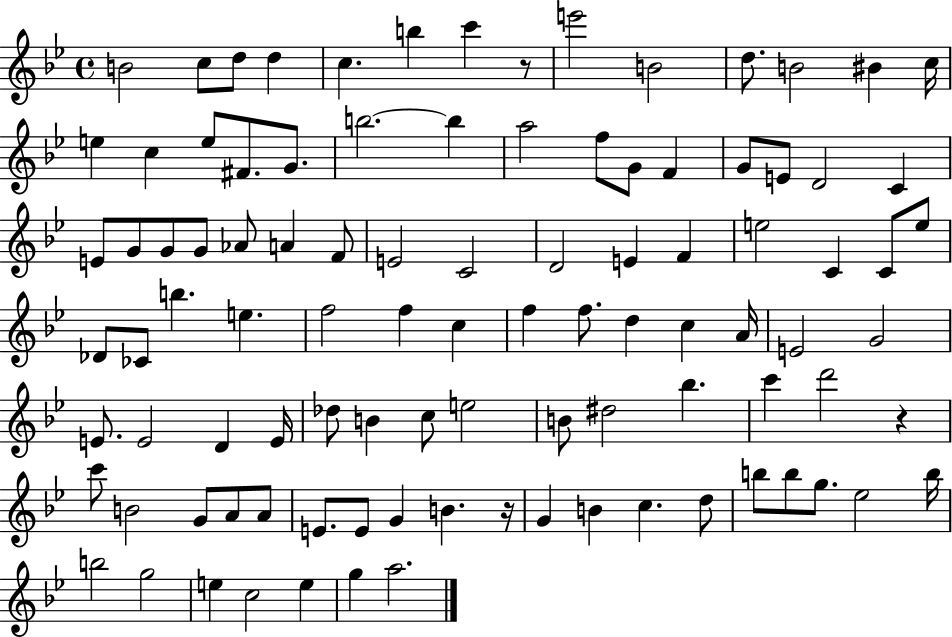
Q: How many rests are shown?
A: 3